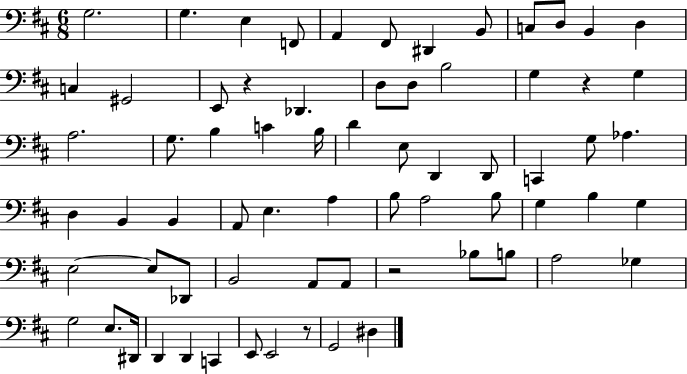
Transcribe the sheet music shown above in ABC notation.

X:1
T:
M:6/8
L:1/8
K:D clef=bass
G,6 | G,3 E,2 =F,, | A,,2 F,, ^D,,2 B,, | =C, D, B,,2 D,2 |
=C,2 ^G,,4 | E,, z2 _D,,3 | D, D, B,4 | G,2 z2 G,2 |
A,6 | G,3/2 B,2 =C2 B,/2 | D2 E, D,,2 D,, | =C,,2 G, _A,3 |
D,2 B,,2 B,,2 | A,, E,3 A,2 | B, A,4 B, | G,2 B,2 G,2 |
E,4- E, _D,, | B,,4 A,, A,, | z4 _B, =B, | A,4 _G,2 |
G,4 E,3/2 ^D,,/2 | D,,2 D,,2 =C,,2 | E,, E,,4 z | G,,4 ^D,2 |]